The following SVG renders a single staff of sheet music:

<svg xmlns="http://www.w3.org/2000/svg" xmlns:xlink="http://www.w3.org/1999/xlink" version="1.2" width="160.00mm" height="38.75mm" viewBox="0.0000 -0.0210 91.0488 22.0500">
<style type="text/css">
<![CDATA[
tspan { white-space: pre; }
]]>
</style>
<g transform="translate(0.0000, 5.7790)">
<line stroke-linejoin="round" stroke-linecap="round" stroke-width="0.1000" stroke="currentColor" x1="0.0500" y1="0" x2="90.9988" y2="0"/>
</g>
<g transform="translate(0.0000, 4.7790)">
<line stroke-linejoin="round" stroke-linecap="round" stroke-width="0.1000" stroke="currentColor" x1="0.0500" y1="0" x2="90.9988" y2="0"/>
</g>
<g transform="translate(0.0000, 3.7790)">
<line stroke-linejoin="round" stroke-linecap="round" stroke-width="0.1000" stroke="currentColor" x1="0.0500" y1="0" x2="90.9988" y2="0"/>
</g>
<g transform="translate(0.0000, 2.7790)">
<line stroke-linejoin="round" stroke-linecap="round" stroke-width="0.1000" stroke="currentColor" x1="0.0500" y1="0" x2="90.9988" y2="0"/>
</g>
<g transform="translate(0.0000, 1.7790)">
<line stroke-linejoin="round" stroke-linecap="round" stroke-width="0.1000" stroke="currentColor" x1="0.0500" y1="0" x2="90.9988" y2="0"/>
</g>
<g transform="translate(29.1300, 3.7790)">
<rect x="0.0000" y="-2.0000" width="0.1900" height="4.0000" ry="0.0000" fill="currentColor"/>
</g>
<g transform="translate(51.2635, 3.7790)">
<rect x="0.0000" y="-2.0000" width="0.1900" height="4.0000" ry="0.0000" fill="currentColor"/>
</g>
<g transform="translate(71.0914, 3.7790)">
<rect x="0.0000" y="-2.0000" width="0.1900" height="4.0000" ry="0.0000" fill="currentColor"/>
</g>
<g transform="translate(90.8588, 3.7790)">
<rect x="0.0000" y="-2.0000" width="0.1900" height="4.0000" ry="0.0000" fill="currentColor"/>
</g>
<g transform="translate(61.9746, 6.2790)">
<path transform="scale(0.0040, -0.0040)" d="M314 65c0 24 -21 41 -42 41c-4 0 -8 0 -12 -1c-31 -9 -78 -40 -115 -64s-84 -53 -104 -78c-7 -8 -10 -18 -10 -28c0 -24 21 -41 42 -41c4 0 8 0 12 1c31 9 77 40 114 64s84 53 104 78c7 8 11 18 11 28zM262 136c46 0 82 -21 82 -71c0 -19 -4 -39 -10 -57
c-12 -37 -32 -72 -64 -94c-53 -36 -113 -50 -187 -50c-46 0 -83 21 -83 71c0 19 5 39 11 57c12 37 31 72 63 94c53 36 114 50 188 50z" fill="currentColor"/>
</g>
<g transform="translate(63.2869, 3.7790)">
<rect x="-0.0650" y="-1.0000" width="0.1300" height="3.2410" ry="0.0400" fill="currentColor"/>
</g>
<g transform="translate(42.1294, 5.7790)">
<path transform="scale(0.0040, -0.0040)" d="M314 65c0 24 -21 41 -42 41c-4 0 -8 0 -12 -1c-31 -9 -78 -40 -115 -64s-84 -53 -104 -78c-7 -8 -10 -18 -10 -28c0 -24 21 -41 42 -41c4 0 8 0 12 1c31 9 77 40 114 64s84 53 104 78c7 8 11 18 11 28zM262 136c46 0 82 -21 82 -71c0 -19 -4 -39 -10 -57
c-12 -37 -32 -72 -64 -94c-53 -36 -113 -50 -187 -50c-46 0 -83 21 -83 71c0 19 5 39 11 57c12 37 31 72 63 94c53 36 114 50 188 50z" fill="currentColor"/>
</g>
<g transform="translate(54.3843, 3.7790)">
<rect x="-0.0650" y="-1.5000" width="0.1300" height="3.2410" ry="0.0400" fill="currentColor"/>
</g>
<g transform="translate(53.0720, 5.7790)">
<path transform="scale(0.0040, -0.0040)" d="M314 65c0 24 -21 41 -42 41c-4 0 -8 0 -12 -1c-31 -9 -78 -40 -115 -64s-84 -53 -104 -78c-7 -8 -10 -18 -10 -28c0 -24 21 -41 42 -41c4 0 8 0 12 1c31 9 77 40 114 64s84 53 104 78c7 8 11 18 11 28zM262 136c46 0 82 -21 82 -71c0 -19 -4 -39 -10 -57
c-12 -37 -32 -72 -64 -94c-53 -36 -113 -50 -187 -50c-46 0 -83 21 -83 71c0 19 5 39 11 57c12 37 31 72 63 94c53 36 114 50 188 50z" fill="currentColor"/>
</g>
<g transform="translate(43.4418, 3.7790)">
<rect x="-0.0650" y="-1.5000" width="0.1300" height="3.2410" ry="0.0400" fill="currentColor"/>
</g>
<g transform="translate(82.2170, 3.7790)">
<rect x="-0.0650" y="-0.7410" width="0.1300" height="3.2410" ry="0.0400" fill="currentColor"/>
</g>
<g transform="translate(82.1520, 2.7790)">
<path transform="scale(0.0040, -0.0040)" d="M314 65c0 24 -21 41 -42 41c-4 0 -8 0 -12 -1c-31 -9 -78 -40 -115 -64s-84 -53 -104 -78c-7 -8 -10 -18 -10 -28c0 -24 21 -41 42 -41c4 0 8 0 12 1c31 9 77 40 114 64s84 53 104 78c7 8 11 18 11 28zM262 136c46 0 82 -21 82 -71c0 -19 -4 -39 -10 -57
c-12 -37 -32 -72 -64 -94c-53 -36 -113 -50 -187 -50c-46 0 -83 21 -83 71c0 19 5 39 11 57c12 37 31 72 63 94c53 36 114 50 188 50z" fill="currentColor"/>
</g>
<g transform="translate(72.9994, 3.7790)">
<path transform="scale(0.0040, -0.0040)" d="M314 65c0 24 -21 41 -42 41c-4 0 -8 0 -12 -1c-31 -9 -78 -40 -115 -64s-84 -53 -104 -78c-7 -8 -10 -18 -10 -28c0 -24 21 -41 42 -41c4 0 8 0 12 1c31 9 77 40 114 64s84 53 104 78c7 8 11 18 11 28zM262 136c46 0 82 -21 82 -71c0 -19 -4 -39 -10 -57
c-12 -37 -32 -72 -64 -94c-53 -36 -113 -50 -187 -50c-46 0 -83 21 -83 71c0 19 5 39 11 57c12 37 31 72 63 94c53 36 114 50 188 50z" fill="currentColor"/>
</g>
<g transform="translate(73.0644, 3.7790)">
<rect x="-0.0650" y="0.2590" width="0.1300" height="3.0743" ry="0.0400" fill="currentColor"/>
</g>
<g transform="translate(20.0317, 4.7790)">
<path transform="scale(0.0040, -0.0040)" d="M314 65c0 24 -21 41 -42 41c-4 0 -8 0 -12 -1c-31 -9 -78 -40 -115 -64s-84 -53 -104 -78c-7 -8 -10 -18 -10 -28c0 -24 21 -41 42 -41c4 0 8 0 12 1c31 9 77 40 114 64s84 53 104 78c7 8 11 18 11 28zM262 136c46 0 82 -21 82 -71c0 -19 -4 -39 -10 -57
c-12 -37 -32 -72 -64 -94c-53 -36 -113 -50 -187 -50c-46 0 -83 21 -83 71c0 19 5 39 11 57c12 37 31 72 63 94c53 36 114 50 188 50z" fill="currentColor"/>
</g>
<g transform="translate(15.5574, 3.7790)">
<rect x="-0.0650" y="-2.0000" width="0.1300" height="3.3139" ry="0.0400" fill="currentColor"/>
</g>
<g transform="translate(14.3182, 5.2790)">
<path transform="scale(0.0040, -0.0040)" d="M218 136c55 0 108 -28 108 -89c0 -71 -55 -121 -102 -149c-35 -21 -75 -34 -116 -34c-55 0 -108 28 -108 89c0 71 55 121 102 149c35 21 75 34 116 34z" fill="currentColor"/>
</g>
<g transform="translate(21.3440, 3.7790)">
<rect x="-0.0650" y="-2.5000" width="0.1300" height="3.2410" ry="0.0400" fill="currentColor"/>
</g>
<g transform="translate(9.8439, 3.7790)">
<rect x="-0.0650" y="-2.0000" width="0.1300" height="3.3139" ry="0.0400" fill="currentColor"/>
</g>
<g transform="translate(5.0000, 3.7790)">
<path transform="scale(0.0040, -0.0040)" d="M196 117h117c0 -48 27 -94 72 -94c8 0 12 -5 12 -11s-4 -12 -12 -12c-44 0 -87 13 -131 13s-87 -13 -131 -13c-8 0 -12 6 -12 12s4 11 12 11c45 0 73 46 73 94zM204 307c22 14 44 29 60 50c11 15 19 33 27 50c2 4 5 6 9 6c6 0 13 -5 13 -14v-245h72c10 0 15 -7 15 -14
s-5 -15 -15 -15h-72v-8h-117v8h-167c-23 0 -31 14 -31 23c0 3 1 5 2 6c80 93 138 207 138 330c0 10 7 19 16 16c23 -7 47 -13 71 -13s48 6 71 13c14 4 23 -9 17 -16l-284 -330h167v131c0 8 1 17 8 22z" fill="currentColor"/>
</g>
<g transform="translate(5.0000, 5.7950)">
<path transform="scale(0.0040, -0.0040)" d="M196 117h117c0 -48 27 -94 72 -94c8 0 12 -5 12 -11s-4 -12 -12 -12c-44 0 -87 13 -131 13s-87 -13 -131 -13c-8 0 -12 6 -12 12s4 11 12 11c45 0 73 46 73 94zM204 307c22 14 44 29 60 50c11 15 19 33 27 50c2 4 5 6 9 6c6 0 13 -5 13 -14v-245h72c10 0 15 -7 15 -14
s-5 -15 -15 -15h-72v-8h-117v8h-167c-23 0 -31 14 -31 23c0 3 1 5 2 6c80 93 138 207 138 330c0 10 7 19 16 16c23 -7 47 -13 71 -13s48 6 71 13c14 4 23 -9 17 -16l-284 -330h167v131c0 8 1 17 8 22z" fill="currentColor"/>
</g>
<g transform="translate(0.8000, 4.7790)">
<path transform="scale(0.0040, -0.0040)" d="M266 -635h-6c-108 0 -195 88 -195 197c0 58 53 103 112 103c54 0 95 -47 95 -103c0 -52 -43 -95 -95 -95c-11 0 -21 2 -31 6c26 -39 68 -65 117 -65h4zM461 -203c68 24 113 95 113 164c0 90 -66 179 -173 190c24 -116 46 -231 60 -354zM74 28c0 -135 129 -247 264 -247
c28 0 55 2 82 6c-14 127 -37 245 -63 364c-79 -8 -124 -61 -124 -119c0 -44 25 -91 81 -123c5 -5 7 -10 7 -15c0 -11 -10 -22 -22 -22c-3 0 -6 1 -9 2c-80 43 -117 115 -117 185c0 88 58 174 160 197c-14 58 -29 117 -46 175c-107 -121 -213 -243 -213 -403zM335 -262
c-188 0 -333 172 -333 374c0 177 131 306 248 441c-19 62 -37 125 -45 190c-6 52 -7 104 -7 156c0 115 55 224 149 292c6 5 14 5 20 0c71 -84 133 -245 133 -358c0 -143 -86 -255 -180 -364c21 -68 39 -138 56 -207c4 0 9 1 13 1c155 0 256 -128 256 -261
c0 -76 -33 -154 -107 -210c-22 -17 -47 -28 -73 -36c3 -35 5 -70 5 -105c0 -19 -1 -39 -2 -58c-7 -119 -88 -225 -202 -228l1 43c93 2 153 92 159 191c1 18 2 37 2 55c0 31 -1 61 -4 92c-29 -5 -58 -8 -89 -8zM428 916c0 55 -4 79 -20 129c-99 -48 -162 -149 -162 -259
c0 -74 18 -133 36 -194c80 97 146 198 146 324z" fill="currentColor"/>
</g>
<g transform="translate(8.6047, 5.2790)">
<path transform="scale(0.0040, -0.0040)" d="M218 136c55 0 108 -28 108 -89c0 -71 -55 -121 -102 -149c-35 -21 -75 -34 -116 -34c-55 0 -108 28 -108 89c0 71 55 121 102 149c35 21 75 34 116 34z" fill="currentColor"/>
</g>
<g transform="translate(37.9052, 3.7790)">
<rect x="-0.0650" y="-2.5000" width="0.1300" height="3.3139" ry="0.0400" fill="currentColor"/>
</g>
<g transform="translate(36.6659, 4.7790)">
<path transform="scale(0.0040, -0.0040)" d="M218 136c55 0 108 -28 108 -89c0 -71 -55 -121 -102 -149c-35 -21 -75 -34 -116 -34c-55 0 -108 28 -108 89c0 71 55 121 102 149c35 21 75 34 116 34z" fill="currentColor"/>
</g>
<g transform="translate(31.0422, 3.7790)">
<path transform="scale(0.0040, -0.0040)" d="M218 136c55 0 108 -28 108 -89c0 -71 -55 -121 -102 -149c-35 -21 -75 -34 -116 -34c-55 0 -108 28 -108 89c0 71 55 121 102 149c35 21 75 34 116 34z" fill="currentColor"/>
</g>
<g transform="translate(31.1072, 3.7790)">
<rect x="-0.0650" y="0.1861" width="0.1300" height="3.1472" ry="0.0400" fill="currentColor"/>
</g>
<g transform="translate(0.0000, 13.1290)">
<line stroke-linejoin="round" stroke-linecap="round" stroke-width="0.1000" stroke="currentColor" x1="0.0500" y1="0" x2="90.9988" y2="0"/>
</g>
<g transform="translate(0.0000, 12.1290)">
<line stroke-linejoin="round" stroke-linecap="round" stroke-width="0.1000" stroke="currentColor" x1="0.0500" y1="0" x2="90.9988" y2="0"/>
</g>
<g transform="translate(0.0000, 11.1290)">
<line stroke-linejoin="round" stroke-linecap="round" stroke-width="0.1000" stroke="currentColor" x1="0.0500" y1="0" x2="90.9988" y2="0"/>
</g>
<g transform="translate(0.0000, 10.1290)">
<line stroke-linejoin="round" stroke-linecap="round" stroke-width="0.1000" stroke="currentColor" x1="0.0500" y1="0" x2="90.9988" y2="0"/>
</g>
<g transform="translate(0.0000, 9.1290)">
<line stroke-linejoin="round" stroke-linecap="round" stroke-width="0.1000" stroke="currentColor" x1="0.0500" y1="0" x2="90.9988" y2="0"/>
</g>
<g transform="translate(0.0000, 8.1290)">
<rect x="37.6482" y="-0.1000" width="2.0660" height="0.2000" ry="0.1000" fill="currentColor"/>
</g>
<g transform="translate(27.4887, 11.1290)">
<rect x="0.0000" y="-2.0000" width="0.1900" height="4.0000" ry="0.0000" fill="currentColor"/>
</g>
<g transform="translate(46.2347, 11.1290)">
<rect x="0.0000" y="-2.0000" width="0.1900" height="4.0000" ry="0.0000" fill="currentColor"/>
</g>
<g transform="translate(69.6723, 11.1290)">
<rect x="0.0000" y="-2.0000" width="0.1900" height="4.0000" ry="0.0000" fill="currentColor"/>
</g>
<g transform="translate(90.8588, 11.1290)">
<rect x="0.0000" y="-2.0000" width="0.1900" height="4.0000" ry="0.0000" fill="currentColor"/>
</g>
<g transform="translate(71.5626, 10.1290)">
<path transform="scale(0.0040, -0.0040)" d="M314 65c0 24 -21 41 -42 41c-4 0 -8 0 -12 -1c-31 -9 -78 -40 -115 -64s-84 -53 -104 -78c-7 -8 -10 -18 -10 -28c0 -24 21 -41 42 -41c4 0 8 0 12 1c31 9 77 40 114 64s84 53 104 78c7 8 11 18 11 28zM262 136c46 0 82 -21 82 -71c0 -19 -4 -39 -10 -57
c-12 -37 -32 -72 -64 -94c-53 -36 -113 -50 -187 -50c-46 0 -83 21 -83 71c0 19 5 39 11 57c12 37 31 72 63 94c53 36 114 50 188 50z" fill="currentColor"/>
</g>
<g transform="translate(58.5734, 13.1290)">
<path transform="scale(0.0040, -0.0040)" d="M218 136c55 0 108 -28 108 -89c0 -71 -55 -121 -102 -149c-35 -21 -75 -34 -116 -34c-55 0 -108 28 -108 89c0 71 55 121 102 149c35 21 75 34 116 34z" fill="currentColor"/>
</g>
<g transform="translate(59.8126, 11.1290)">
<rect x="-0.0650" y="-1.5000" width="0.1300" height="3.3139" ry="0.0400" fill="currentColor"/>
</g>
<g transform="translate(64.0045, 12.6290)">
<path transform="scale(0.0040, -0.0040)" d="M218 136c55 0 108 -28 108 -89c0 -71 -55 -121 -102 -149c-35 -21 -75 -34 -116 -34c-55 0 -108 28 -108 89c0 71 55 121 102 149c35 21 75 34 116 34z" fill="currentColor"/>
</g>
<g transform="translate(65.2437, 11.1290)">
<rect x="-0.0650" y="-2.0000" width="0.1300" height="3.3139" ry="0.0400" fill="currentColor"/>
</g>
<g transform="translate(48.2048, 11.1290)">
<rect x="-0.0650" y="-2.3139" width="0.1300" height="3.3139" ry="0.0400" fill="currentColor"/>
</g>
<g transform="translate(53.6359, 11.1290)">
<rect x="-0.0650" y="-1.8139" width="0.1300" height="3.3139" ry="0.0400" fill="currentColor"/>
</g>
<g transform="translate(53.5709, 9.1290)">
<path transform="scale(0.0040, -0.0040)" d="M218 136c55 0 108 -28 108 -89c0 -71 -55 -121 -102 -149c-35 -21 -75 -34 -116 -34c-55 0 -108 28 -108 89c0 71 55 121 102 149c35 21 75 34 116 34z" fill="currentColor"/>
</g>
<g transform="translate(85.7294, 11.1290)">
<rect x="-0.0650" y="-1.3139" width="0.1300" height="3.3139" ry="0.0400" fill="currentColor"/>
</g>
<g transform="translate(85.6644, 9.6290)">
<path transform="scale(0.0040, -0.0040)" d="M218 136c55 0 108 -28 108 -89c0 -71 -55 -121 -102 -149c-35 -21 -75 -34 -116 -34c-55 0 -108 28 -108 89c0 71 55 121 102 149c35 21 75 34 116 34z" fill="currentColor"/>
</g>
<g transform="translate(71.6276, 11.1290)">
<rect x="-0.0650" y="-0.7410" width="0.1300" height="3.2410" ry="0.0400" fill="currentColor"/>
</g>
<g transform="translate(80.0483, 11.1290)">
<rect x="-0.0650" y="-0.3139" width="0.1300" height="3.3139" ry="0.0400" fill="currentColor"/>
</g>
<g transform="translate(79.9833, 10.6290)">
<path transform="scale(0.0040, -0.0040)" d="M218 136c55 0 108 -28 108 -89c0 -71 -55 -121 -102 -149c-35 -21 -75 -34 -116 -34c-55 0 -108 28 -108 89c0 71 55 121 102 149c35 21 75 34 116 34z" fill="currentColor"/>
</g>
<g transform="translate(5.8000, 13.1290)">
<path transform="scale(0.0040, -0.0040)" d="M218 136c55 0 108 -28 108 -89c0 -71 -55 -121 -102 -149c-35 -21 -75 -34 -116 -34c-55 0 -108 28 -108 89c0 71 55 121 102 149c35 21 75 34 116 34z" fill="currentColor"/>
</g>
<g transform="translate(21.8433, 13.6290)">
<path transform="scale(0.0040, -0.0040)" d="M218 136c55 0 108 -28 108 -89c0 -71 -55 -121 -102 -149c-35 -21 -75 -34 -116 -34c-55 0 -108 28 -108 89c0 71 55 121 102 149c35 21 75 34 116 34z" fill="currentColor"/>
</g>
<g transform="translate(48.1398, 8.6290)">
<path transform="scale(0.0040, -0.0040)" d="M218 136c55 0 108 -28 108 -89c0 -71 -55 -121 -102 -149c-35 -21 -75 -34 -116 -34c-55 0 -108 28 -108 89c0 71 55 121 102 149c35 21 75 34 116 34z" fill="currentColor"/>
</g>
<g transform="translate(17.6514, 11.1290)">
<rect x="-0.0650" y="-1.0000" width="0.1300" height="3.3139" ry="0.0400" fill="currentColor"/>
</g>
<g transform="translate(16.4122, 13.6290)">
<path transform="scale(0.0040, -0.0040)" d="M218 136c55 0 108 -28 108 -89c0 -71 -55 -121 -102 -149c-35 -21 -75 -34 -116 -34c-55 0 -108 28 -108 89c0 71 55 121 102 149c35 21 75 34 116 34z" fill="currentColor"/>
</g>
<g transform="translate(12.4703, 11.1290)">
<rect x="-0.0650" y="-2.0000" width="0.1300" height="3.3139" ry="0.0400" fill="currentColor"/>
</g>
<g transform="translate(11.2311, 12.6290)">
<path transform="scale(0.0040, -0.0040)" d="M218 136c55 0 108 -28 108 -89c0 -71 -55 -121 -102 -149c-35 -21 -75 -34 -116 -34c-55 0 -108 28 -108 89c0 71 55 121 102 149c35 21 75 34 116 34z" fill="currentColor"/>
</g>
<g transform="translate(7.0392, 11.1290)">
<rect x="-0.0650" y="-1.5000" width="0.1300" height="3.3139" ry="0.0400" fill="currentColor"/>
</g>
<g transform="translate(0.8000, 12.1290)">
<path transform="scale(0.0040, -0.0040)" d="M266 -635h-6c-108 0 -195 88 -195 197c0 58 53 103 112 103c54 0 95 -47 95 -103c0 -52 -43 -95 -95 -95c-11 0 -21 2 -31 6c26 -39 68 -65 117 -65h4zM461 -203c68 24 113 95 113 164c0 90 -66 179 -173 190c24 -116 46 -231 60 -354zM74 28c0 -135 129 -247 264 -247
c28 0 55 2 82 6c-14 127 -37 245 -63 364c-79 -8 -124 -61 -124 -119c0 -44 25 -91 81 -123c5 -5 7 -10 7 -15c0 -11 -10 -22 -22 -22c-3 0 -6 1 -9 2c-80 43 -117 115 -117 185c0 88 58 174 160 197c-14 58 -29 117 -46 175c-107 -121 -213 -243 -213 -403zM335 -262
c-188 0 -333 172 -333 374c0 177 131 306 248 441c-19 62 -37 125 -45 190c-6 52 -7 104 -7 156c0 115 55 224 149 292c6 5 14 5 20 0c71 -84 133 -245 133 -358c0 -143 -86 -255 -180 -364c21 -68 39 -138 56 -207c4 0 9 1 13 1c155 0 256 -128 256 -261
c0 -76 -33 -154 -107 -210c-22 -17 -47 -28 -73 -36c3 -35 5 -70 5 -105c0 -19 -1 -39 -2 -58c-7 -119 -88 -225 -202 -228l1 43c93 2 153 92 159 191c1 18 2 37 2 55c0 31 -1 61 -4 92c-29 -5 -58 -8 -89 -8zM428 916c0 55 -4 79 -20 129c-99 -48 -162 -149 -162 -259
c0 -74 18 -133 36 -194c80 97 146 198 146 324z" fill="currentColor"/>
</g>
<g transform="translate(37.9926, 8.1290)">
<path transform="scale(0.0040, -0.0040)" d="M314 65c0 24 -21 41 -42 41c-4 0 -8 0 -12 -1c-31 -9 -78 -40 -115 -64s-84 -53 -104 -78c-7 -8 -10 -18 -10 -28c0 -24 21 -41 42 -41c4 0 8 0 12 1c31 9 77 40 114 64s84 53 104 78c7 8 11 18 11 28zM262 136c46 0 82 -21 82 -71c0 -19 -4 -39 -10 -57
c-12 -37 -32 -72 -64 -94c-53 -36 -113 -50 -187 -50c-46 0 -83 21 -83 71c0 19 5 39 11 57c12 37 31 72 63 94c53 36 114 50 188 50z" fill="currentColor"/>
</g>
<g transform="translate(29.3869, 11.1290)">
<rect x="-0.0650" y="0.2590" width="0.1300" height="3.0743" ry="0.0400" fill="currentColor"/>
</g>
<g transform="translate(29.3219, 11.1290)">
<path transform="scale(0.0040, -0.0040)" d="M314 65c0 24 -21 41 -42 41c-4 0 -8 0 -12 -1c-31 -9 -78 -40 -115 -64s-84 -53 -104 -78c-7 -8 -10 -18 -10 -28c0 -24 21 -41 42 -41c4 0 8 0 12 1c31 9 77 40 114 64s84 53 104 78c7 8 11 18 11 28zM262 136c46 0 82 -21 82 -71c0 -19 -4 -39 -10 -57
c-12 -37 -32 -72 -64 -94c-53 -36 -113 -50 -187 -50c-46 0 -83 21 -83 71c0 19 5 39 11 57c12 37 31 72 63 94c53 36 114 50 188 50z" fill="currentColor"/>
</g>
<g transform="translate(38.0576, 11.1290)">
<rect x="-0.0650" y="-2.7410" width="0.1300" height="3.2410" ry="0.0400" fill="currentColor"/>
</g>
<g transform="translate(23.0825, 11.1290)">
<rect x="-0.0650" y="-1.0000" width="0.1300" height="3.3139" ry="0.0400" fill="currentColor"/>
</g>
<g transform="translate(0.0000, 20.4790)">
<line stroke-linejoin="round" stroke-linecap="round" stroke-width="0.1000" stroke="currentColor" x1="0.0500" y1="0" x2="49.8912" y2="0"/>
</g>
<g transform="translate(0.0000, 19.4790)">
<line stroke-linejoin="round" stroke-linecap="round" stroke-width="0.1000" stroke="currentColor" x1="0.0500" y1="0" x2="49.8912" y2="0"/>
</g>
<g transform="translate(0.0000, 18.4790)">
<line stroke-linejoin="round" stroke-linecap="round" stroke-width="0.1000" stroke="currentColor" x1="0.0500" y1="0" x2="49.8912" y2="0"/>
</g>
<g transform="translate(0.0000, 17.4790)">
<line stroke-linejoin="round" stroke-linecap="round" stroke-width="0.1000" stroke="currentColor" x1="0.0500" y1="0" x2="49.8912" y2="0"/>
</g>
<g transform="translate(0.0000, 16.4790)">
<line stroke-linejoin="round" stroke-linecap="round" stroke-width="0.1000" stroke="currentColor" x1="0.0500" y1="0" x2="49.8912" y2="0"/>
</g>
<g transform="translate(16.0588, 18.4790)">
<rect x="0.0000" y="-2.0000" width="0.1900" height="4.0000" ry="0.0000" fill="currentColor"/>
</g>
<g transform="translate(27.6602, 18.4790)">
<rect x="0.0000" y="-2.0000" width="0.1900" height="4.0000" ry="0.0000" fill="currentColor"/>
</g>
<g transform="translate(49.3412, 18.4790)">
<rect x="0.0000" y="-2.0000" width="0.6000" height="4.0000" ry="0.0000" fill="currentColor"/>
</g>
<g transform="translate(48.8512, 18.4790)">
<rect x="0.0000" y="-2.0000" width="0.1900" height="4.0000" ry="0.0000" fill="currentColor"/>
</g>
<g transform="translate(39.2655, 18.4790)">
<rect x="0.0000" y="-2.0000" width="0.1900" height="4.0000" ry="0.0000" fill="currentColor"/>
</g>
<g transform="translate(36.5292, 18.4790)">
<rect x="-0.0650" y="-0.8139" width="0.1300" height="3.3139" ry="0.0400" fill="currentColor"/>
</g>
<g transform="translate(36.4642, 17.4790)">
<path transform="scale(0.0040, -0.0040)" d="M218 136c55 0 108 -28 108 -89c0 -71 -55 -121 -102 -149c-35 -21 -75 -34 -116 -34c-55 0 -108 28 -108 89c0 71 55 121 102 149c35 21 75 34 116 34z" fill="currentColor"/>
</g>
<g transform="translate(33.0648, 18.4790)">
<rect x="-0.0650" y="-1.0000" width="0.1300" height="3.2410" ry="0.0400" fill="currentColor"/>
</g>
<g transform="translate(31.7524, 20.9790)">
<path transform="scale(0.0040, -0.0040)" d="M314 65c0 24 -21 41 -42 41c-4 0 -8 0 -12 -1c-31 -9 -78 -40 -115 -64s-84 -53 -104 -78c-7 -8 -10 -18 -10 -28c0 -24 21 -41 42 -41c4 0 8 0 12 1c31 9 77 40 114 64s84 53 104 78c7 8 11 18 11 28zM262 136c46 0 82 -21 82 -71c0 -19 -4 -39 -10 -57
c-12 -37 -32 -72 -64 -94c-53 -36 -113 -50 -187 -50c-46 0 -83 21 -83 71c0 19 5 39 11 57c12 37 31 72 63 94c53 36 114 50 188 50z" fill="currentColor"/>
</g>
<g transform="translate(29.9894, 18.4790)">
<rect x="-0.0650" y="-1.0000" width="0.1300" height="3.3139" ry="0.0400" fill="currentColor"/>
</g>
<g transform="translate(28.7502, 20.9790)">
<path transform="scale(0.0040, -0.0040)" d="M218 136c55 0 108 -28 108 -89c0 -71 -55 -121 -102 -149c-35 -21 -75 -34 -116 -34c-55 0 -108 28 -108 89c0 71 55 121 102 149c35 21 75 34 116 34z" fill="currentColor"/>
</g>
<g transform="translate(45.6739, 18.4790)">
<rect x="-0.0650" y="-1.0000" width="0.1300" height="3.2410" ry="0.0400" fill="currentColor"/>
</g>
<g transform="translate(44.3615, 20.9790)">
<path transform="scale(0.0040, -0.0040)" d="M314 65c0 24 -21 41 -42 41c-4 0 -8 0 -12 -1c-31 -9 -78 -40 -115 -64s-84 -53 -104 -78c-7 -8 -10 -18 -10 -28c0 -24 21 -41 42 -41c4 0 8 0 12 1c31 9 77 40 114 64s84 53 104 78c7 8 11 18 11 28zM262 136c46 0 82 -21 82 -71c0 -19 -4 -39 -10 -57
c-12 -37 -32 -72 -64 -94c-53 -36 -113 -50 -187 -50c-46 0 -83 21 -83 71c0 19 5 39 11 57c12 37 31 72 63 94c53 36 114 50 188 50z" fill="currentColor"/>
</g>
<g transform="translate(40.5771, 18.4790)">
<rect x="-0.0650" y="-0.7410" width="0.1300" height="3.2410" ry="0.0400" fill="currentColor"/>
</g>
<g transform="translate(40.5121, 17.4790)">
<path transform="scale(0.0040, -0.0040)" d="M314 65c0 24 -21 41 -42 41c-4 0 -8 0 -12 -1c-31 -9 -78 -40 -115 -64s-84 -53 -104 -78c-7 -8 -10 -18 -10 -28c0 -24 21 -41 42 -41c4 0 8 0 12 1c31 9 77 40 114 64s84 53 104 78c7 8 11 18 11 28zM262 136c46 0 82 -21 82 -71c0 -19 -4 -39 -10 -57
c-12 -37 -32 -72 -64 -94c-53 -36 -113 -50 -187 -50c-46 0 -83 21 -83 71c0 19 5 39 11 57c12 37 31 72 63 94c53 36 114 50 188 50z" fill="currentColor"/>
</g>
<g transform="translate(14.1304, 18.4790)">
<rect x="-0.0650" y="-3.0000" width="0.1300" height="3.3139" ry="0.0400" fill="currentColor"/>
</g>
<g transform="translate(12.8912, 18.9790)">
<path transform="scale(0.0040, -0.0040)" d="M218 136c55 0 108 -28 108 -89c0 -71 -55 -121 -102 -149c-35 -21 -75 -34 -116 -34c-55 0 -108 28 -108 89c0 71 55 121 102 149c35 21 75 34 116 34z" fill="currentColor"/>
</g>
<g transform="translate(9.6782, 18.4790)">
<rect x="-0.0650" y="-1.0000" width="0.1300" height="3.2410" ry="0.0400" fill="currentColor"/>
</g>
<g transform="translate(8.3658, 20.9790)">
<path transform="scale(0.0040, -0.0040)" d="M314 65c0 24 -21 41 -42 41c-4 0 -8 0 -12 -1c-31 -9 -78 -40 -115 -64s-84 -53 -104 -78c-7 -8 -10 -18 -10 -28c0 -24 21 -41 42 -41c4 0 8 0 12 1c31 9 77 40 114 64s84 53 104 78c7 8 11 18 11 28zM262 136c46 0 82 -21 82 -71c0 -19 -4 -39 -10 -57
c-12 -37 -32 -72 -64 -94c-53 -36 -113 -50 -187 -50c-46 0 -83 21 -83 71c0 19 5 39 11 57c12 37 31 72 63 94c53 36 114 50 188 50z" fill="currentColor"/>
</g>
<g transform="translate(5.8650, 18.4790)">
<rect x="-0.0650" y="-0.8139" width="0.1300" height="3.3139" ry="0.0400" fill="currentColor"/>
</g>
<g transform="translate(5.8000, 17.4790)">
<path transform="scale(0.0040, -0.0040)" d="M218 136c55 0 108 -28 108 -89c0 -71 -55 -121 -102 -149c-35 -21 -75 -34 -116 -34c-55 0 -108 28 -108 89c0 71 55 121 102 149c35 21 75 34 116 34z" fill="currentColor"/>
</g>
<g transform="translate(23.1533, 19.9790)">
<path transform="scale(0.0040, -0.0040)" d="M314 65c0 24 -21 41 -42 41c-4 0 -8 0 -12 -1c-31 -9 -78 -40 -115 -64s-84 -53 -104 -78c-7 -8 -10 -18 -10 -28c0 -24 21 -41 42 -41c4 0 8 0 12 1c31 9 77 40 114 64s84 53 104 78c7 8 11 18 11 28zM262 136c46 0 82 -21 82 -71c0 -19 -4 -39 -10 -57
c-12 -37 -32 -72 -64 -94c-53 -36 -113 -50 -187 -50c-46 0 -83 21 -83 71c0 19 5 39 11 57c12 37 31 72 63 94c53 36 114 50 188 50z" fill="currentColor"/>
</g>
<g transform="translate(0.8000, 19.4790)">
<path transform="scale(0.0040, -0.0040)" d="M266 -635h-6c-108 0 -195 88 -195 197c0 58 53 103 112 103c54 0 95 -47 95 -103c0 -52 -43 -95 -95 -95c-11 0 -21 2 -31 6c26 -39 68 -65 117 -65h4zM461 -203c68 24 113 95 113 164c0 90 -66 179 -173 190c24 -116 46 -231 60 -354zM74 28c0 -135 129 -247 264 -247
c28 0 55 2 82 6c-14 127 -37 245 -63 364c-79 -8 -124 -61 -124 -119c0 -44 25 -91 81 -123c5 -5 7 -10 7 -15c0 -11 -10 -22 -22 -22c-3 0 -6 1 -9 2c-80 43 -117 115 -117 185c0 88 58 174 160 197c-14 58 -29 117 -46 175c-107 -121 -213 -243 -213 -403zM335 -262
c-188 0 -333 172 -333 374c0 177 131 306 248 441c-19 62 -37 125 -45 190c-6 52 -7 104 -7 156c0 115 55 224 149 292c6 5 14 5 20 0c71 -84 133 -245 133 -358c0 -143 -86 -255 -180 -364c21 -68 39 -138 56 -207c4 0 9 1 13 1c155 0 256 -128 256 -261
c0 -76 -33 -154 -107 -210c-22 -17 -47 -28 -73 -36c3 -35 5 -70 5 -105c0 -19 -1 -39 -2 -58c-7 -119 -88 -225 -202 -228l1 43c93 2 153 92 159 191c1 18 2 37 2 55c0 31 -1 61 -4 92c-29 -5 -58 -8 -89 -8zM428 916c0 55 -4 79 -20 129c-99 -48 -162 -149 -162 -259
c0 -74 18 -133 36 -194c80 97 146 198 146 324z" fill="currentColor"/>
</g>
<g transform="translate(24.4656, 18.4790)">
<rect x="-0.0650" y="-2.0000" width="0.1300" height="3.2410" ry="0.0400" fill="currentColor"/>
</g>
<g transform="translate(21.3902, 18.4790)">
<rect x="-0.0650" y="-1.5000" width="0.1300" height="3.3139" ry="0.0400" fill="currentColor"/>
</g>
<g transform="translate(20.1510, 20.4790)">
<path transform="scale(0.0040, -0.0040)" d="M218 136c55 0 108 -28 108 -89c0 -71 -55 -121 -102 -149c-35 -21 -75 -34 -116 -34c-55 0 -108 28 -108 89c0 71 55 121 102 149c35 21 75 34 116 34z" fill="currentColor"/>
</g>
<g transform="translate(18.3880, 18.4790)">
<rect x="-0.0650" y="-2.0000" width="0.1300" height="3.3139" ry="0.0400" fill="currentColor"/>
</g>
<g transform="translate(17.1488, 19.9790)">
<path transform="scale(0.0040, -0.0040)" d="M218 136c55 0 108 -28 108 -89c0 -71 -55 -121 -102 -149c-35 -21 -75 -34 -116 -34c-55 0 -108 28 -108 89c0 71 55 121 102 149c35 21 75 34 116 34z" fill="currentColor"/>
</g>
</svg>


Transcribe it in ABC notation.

X:1
T:
M:4/4
L:1/8
K:C
F2 F2 G4 | B2 G2 E4 | E4 D4 | B4 d4 |
E2 F2 D2 D2 | B4 a4 | g2 f2 E2 F2 | d4 c2 e2 |
d2 D4 A2 | F2 E2 F4 | D2 D4 d2 | d4 D4 |]